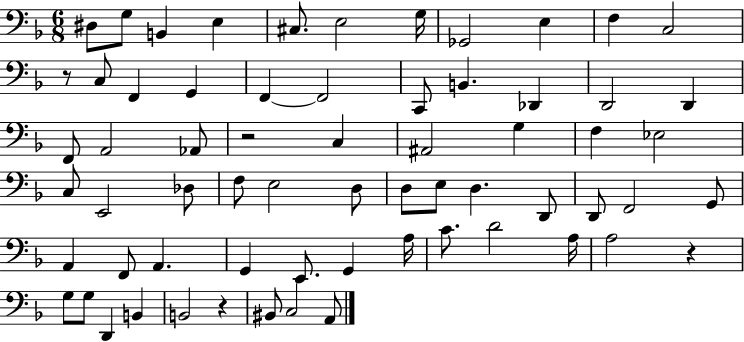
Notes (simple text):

D#3/e G3/e B2/q E3/q C#3/e. E3/h G3/s Gb2/h E3/q F3/q C3/h R/e C3/e F2/q G2/q F2/q F2/h C2/e B2/q. Db2/q D2/h D2/q F2/e A2/h Ab2/e R/h C3/q A#2/h G3/q F3/q Eb3/h C3/e E2/h Db3/e F3/e E3/h D3/e D3/e E3/e D3/q. D2/e D2/e F2/h G2/e A2/q F2/e A2/q. G2/q E2/e. G2/q A3/s C4/e. D4/h A3/s A3/h R/q G3/e G3/e D2/q B2/q B2/h R/q B#2/e C3/h A2/e